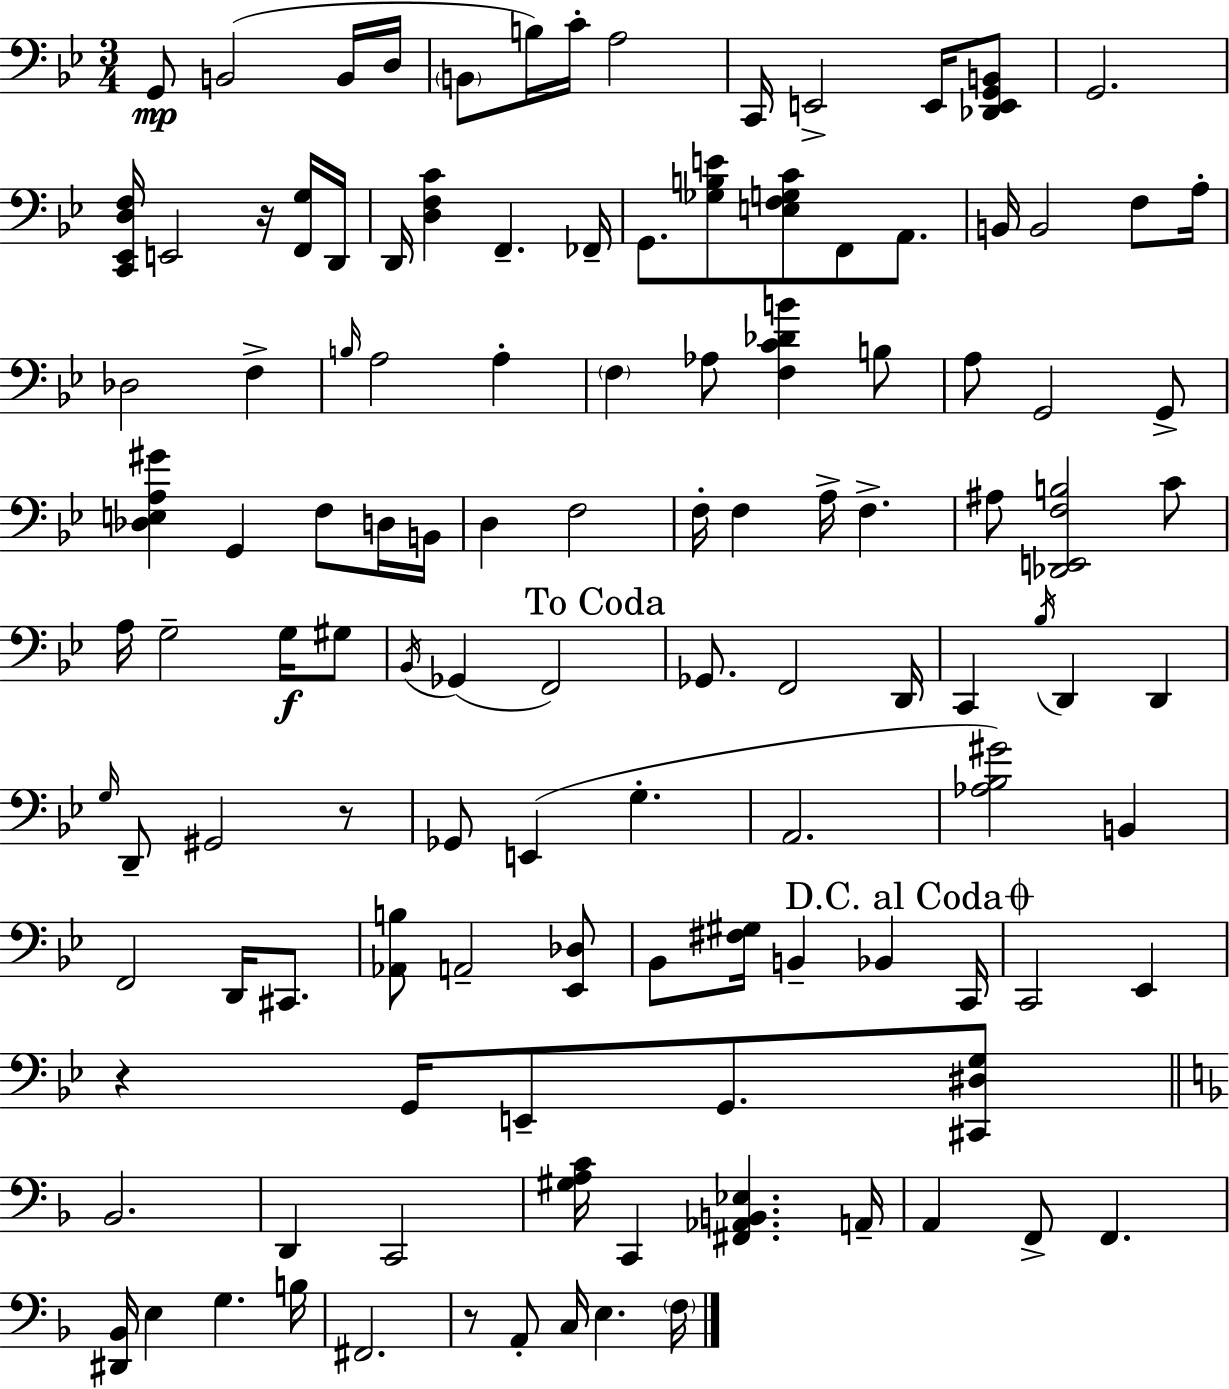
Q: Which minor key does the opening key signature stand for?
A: G minor